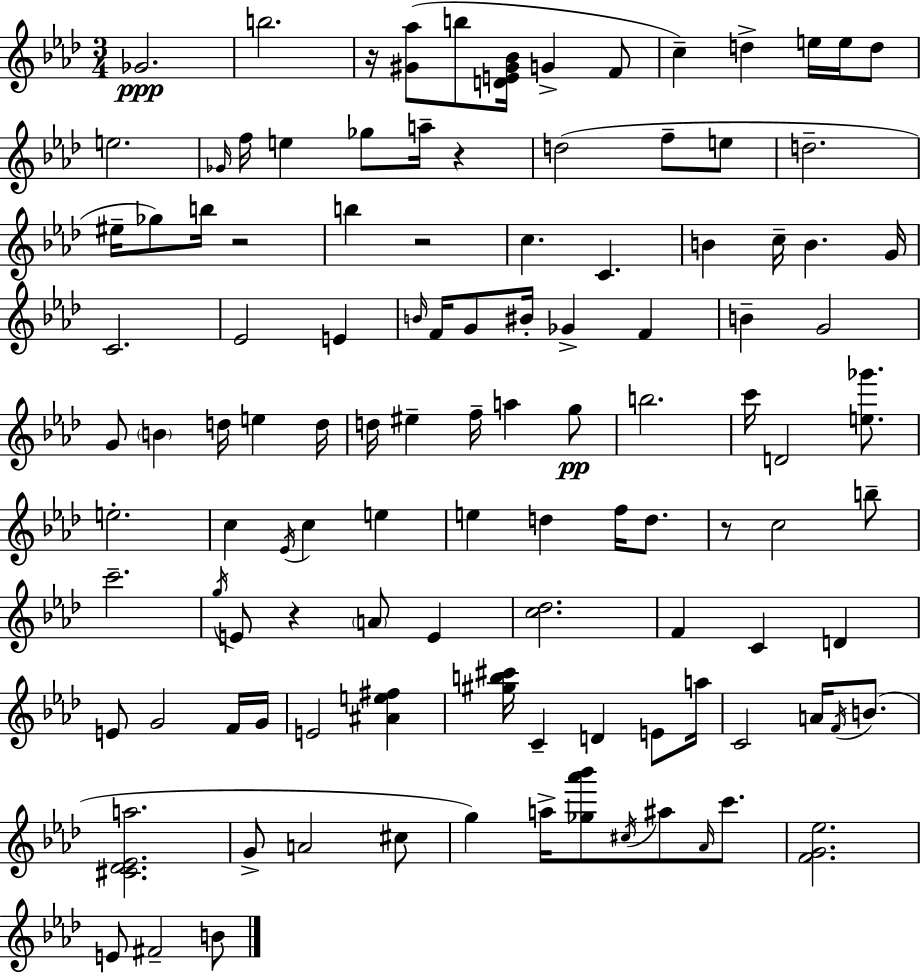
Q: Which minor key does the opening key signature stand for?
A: F minor